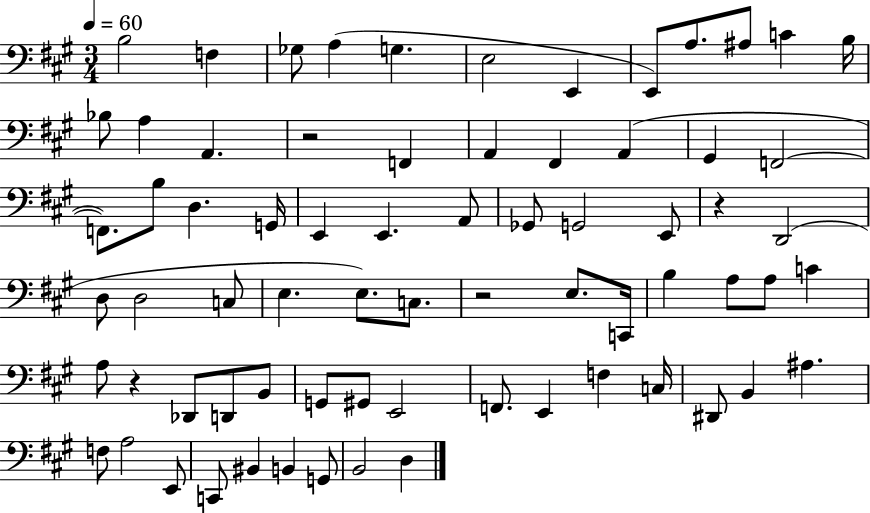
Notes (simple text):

B3/h F3/q Gb3/e A3/q G3/q. E3/h E2/q E2/e A3/e. A#3/e C4/q B3/s Bb3/e A3/q A2/q. R/h F2/q A2/q F#2/q A2/q G#2/q F2/h F2/e. B3/e D3/q. G2/s E2/q E2/q. A2/e Gb2/e G2/h E2/e R/q D2/h D3/e D3/h C3/e E3/q. E3/e. C3/e. R/h E3/e. C2/s B3/q A3/e A3/e C4/q A3/e R/q Db2/e D2/e B2/e G2/e G#2/e E2/h F2/e. E2/q F3/q C3/s D#2/e B2/q A#3/q. F3/e A3/h E2/e C2/e B#2/q B2/q G2/e B2/h D3/q